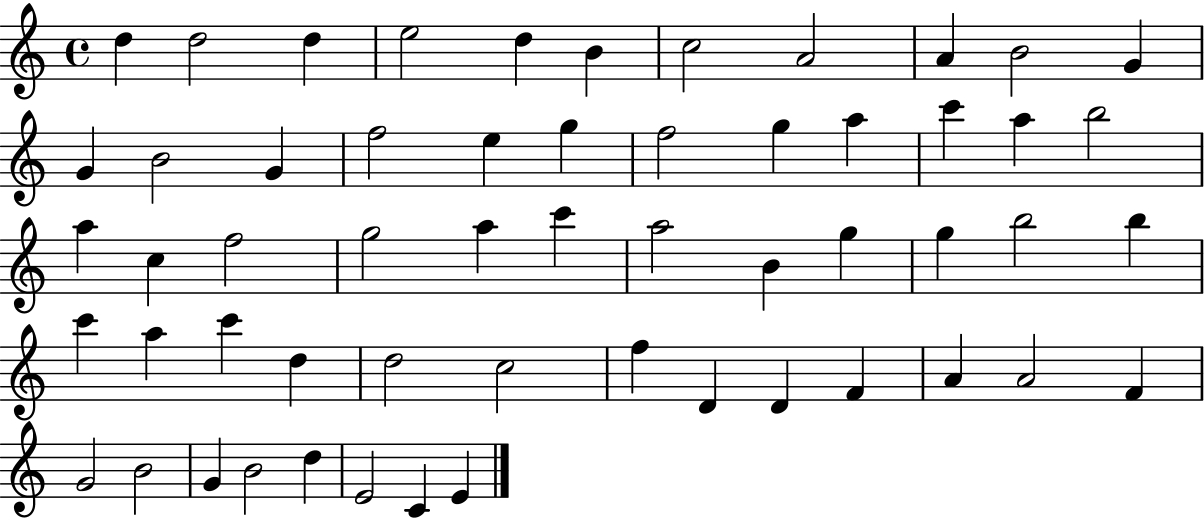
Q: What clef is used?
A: treble